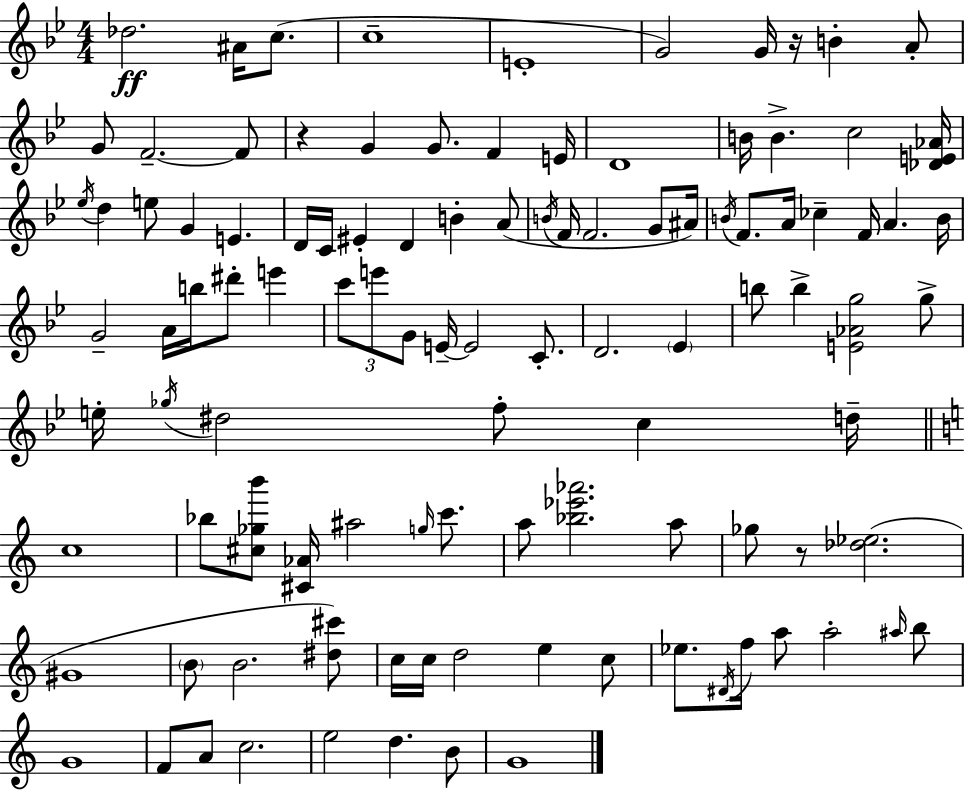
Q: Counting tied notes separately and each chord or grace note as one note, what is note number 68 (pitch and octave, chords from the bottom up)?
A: C5